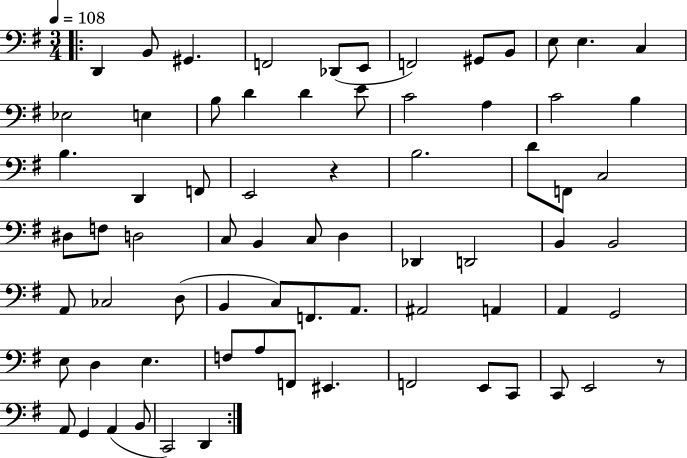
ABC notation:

X:1
T:
M:3/4
L:1/8
Q:1/4=108
K:G clef=bass
|: D,,2 B,, ^G,,3 | =F,,4 (_D,, E,, | =F,,4) ^G,, B,, | E, E,3 C,2 |
_E,4 =E,2 | B, D2 D2 E | C4 A,2 | C4 B,2 |
B,3 D,,2 =F,, | E,,4 z2 | B,6 | D =F,, C,4 |
^D, =F, =D,4 | C, B,,2 C, D,2 | _D,,2 =D,,4 | B,,2 B,,4 |
A,, _C,4 (D, | B,,2 C,) =F,,3/2 A,,3/2 | ^A,,4 =A,,2 | A,,2 G,,4 |
E, D,2 E,3 | =F, A, =F,, ^E,,3 | =F,,4 E,, C,, | C,, E,,4 z |
A,, G,,2 (A,,2 B,, | C,,4) D,,2 :|